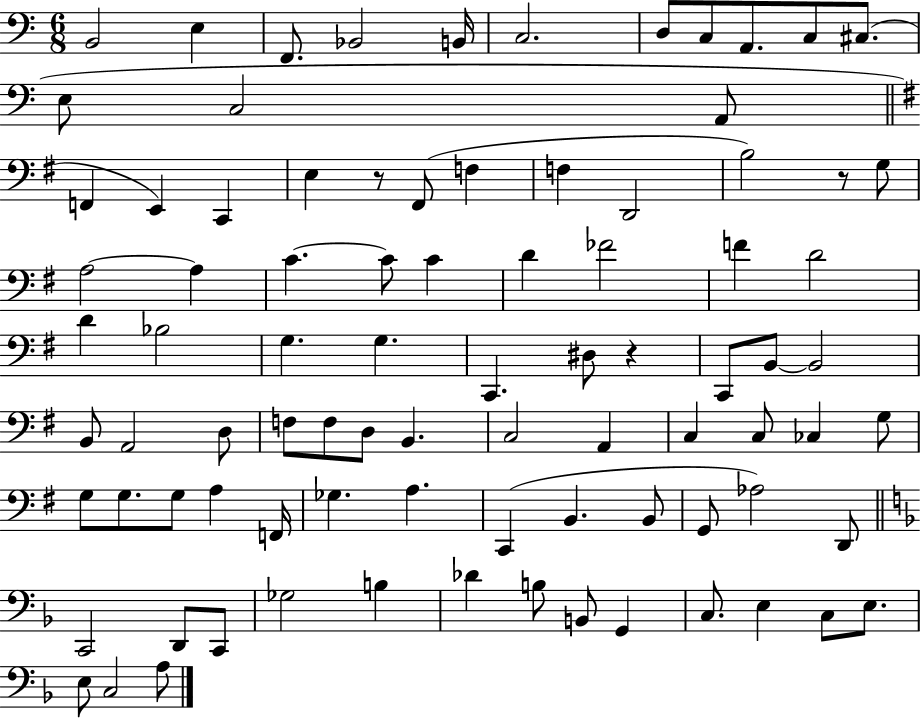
B2/h E3/q F2/e. Bb2/h B2/s C3/h. D3/e C3/e A2/e. C3/e C#3/e. E3/e C3/h A2/e F2/q E2/q C2/q E3/q R/e F#2/e F3/q F3/q D2/h B3/h R/e G3/e A3/h A3/q C4/q. C4/e C4/q D4/q Fb4/h F4/q D4/h D4/q Bb3/h G3/q. G3/q. C2/q. D#3/e R/q C2/e B2/e B2/h B2/e A2/h D3/e F3/e F3/e D3/e B2/q. C3/h A2/q C3/q C3/e Cb3/q G3/e G3/e G3/e. G3/e A3/q F2/s Gb3/q. A3/q. C2/q B2/q. B2/e G2/e Ab3/h D2/e C2/h D2/e C2/e Gb3/h B3/q Db4/q B3/e B2/e G2/q C3/e. E3/q C3/e E3/e. E3/e C3/h A3/e